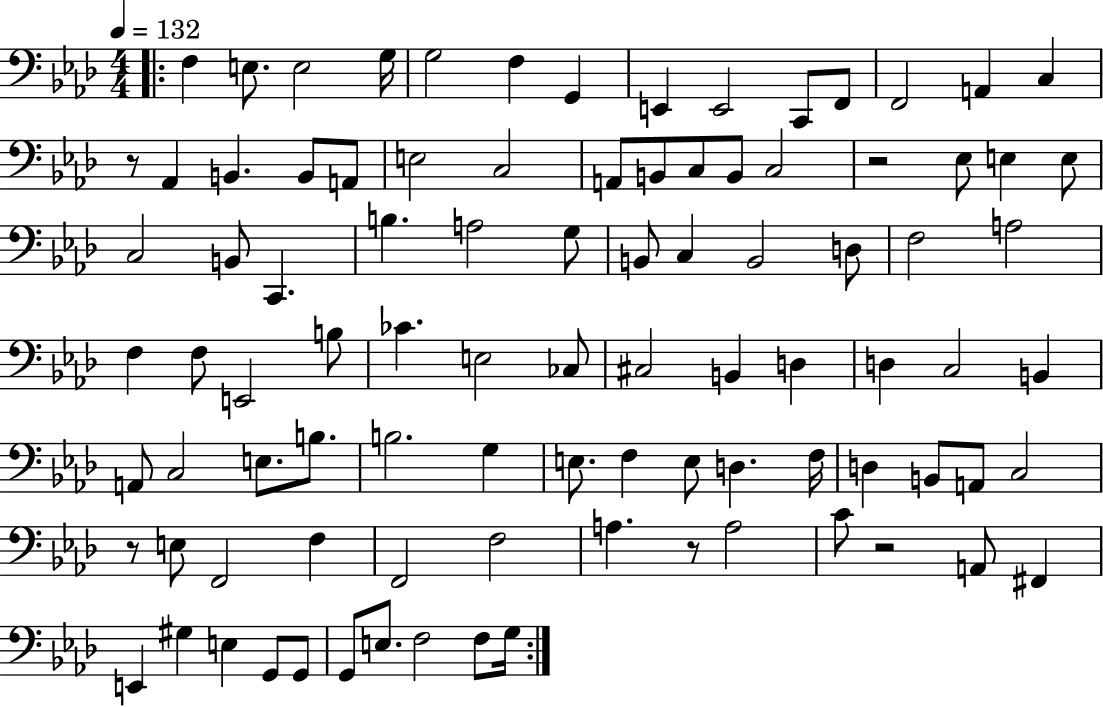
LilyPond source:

{
  \clef bass
  \numericTimeSignature
  \time 4/4
  \key aes \major
  \tempo 4 = 132
  \repeat volta 2 { \bar ".|:" f4 e8. e2 g16 | g2 f4 g,4 | e,4 e,2 c,8 f,8 | f,2 a,4 c4 | \break r8 aes,4 b,4. b,8 a,8 | e2 c2 | a,8 b,8 c8 b,8 c2 | r2 ees8 e4 e8 | \break c2 b,8 c,4. | b4. a2 g8 | b,8 c4 b,2 d8 | f2 a2 | \break f4 f8 e,2 b8 | ces'4. e2 ces8 | cis2 b,4 d4 | d4 c2 b,4 | \break a,8 c2 e8. b8. | b2. g4 | e8. f4 e8 d4. f16 | d4 b,8 a,8 c2 | \break r8 e8 f,2 f4 | f,2 f2 | a4. r8 a2 | c'8 r2 a,8 fis,4 | \break e,4 gis4 e4 g,8 g,8 | g,8 e8. f2 f8 g16 | }
}